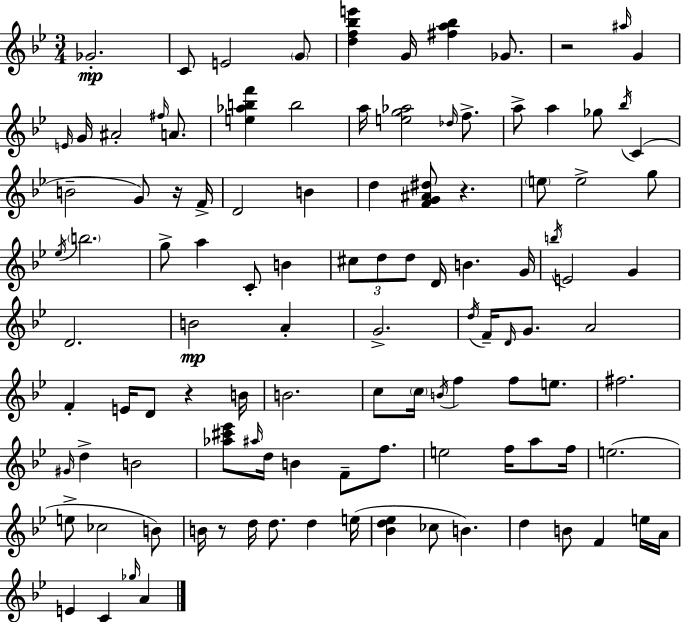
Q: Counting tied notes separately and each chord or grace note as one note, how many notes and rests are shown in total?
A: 111